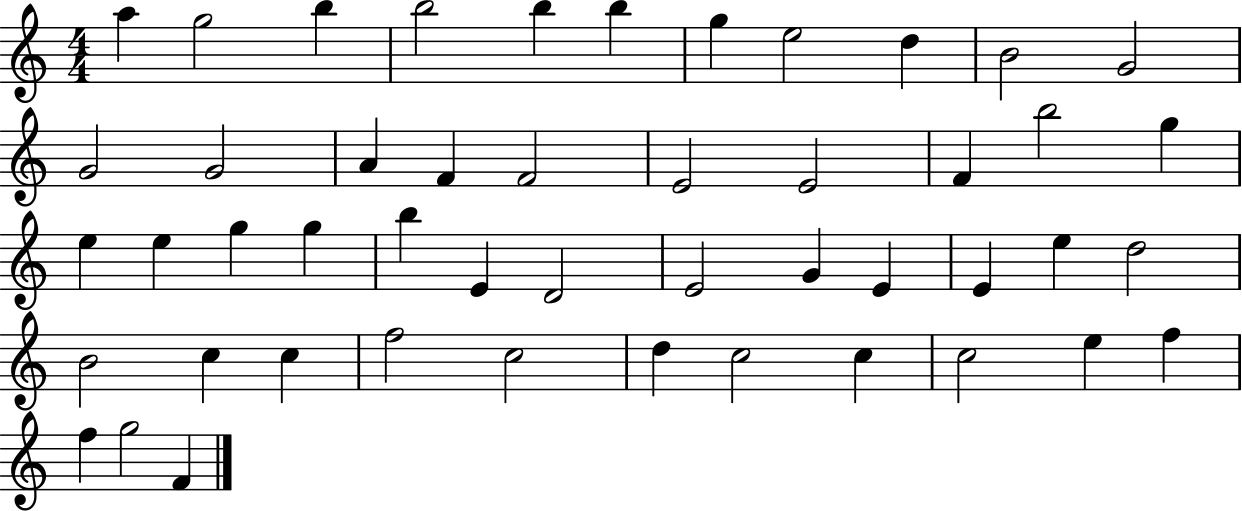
A5/q G5/h B5/q B5/h B5/q B5/q G5/q E5/h D5/q B4/h G4/h G4/h G4/h A4/q F4/q F4/h E4/h E4/h F4/q B5/h G5/q E5/q E5/q G5/q G5/q B5/q E4/q D4/h E4/h G4/q E4/q E4/q E5/q D5/h B4/h C5/q C5/q F5/h C5/h D5/q C5/h C5/q C5/h E5/q F5/q F5/q G5/h F4/q